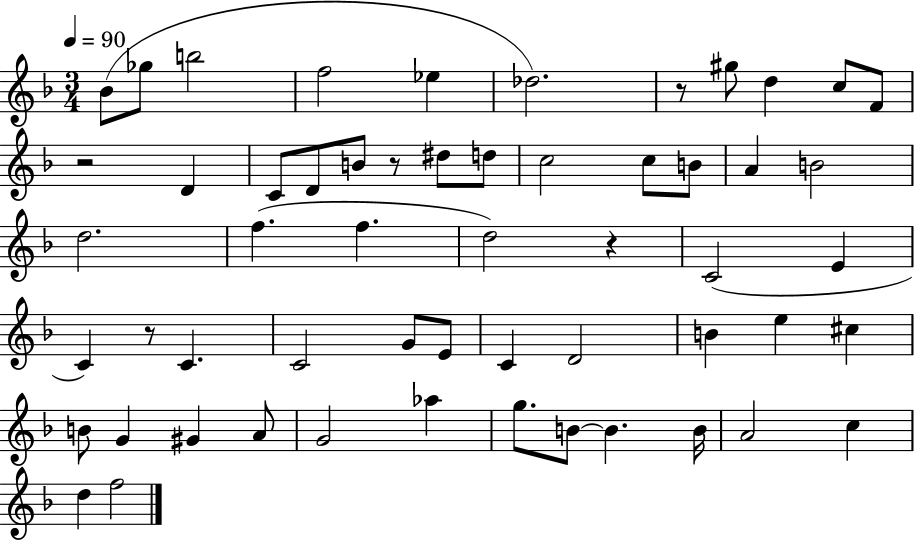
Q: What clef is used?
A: treble